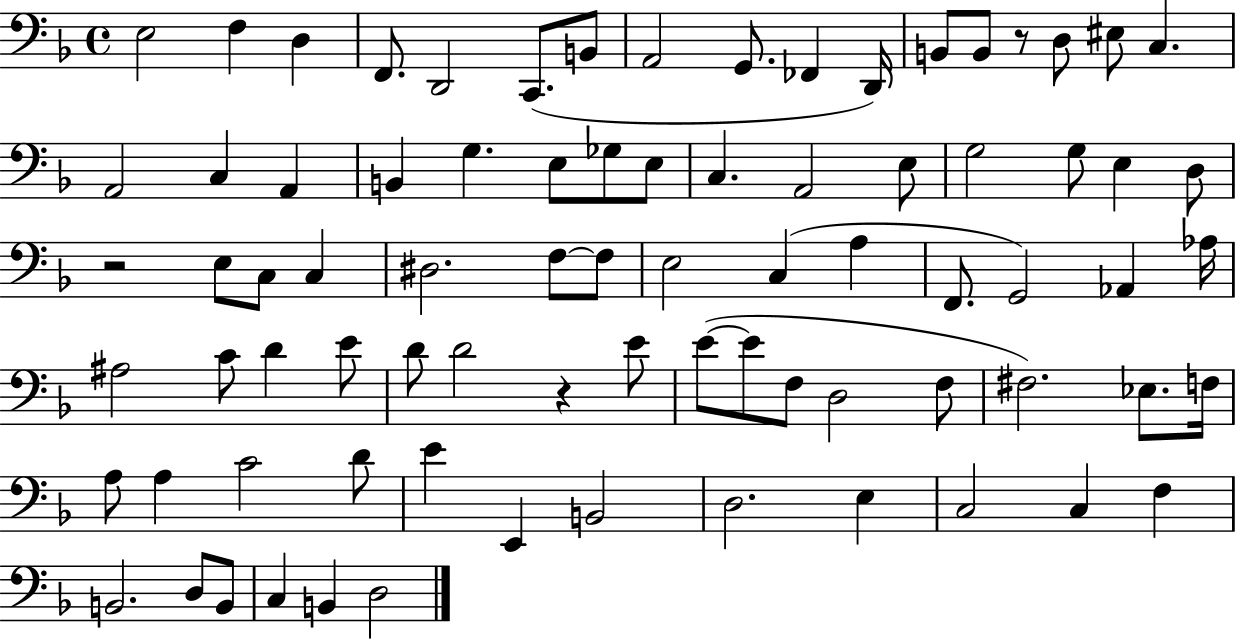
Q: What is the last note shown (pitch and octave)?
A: D3